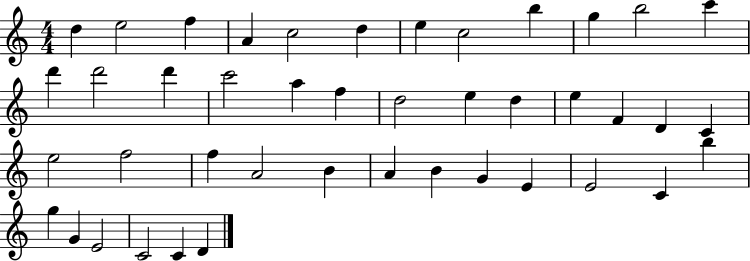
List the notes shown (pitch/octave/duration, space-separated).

D5/q E5/h F5/q A4/q C5/h D5/q E5/q C5/h B5/q G5/q B5/h C6/q D6/q D6/h D6/q C6/h A5/q F5/q D5/h E5/q D5/q E5/q F4/q D4/q C4/q E5/h F5/h F5/q A4/h B4/q A4/q B4/q G4/q E4/q E4/h C4/q B5/q G5/q G4/q E4/h C4/h C4/q D4/q